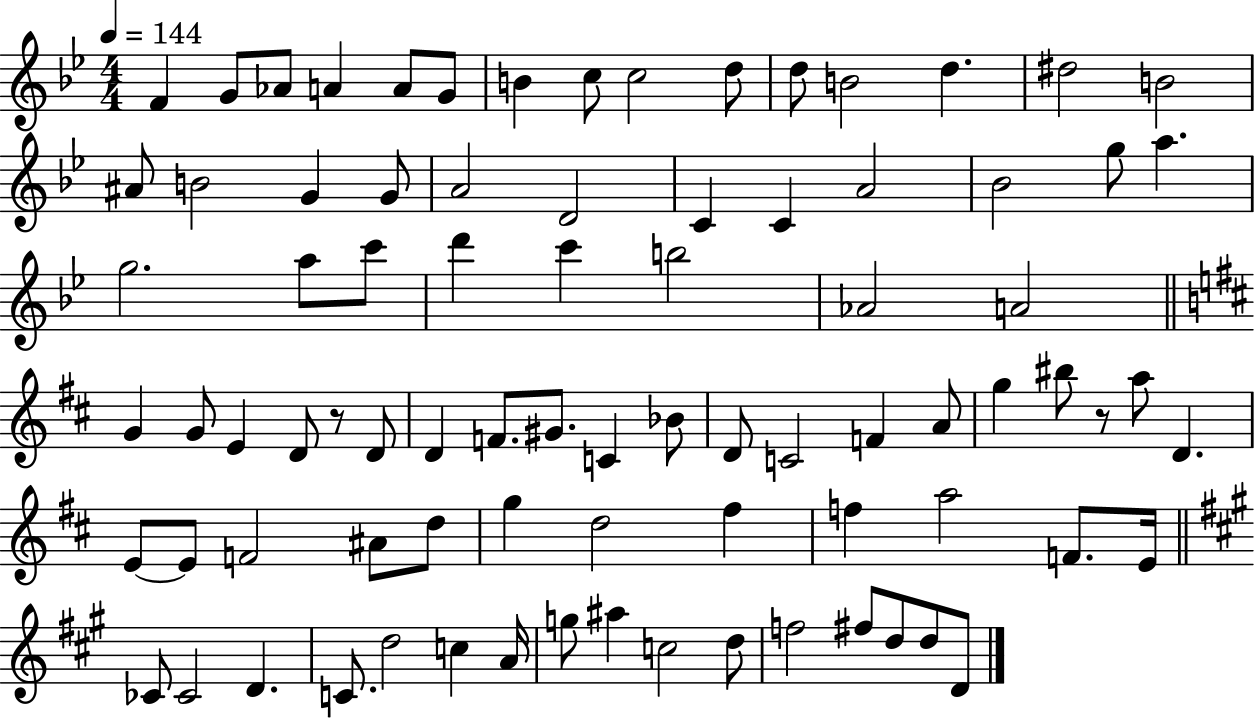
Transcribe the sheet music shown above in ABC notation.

X:1
T:
M:4/4
L:1/8
Q:1/4=144
K:Bb
F2 G _A =A2 =A G | =B2 c c4 d | d =B4 d3 | ^d4 =B4 |
^A =B4 G2 G | A4 D4 | C2 C2 A4 | B4 g a3 |
g6 a c' | d'2 c'2 =b4 | _A4 =A4 ||
K:Bm
G2 G E2 D z D | D2 =F3/2 ^G3/2 =C2 _B | D =C4 =F2 A | g2 ^b z a D3 |
E- E =F4 ^A d | g2 d4 f2 | =f2 a4 =F3/2 E/2 ||
K:A
_C _C4 D3 | =C3/2 d4 =c2 A/2 | =g ^a2 =c4 d | =f4 ^f d d D |]